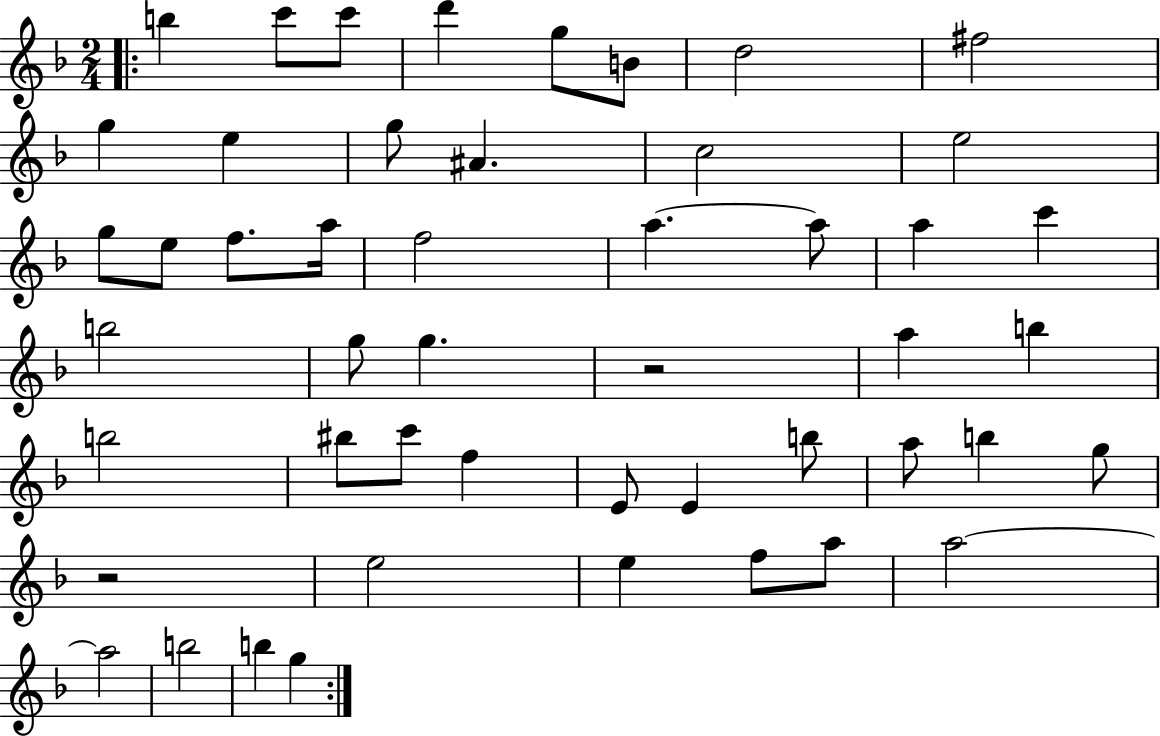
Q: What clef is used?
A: treble